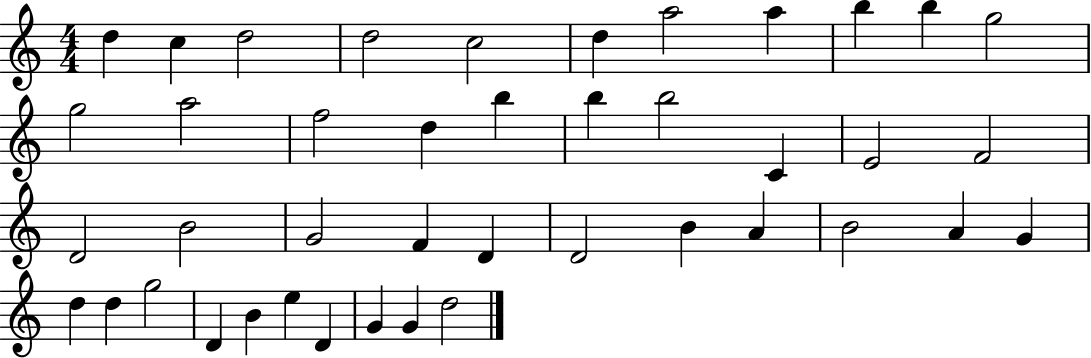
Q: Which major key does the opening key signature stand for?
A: C major